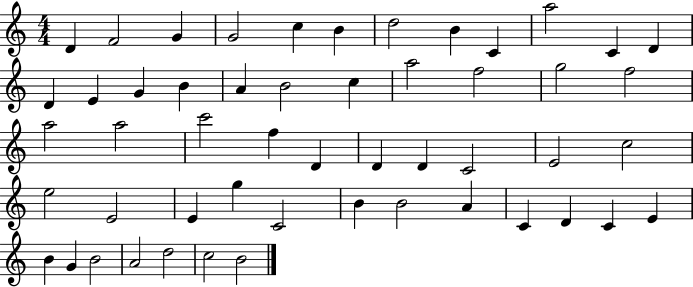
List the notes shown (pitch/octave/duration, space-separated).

D4/q F4/h G4/q G4/h C5/q B4/q D5/h B4/q C4/q A5/h C4/q D4/q D4/q E4/q G4/q B4/q A4/q B4/h C5/q A5/h F5/h G5/h F5/h A5/h A5/h C6/h F5/q D4/q D4/q D4/q C4/h E4/h C5/h E5/h E4/h E4/q G5/q C4/h B4/q B4/h A4/q C4/q D4/q C4/q E4/q B4/q G4/q B4/h A4/h D5/h C5/h B4/h